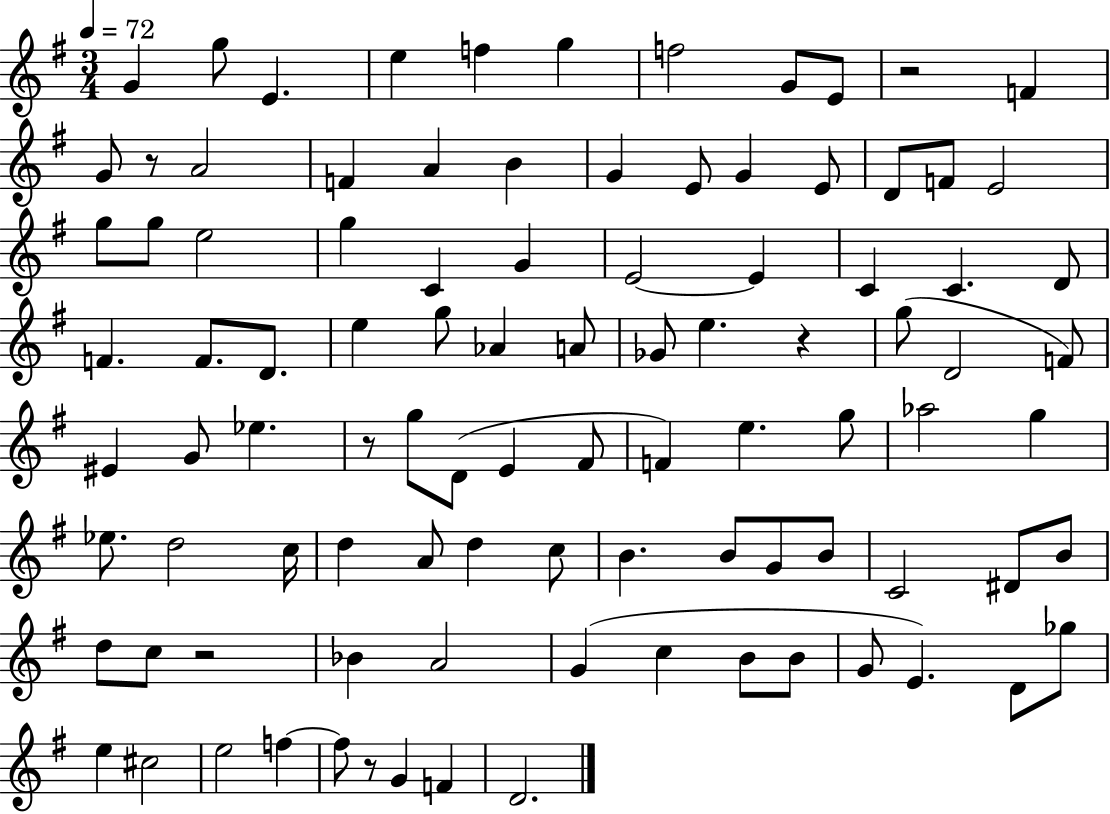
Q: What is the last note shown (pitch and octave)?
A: D4